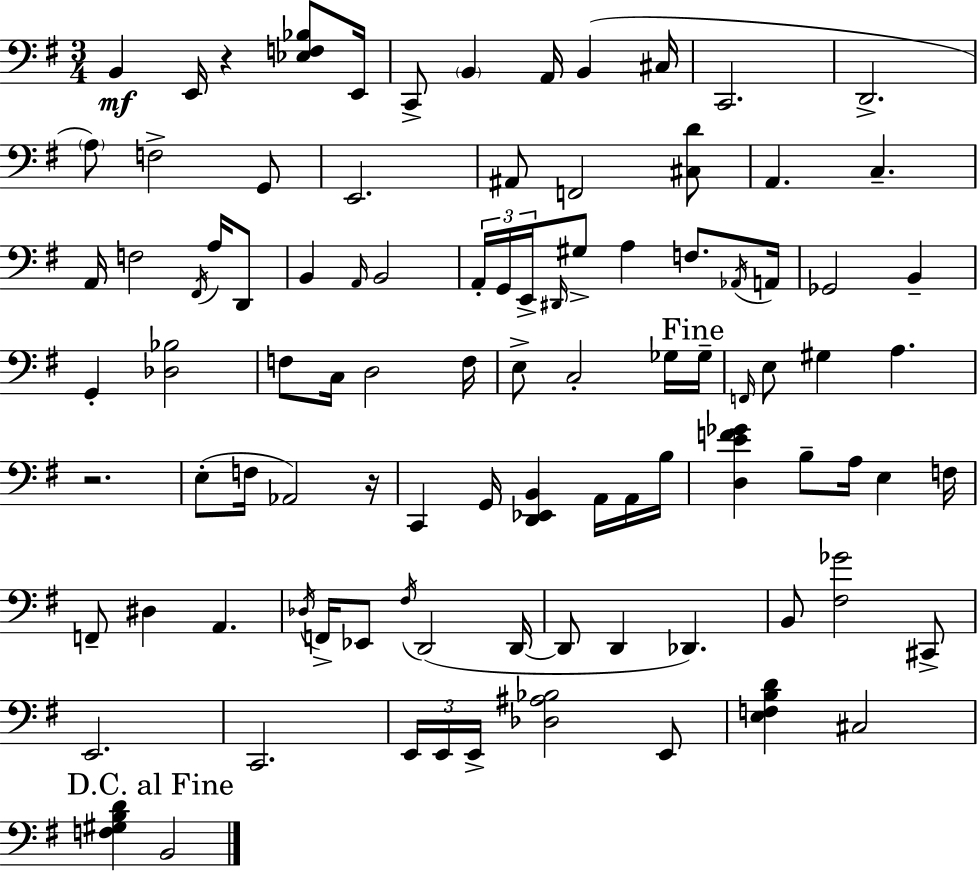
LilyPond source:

{
  \clef bass
  \numericTimeSignature
  \time 3/4
  \key e \minor
  b,4\mf e,16 r4 <ees f bes>8 e,16 | c,8-> \parenthesize b,4 a,16 b,4( cis16 | c,2. | d,2.-> | \break \parenthesize a8) f2-> g,8 | e,2. | ais,8 f,2 <cis d'>8 | a,4. c4.-- | \break a,16 f2 \acciaccatura { fis,16 } a16 d,8 | b,4 \grace { a,16 } b,2 | \tuplet 3/2 { a,16-. g,16 e,16-> } \grace { dis,16 } gis8-> a4 f8. \acciaccatura { aes,16 } a,16 | ges,2 b,4-- | \break g,4-. <des bes>2 | f8 c16 d2 f16 | e8-> c2-. ges16 ges16-- | \once \override Score.RehearsalMark.break-visibility = #begin-of-line-invisible \once \override Score.RehearsalMark.self-alignment-X = #RIGHT \mark "Fine" \grace { f,16 } e8 gis4 a4. | \break r2. | e8-.( f16 aes,2) r16 | c,4 g,16 <d, ees, b,>4 a,16 a,16 b16 | <d e' f' ges'>4 b8-- a16 e4 f16 | \break f,8-- dis4 a,4. | \acciaccatura { des16 } f,16-> ees,8 \acciaccatura { fis16 } d,2( d,16~ | d,8 d,4 des,4.) | b,8 <fis ges'>2 cis,8-> | \break e,2. | c,2. | \tuplet 3/2 { e,16 e,16 e,16-> } <des ais bes>2 e,8 | <e f b d'>4 cis2 | \break <f gis b d'>4 b,2 | \once \override Score.RehearsalMark.break-visibility = #begin-of-line-invisible \once \override Score.RehearsalMark.self-alignment-X = #RIGHT \mark "D.C. al Fine" \bar "|."
}